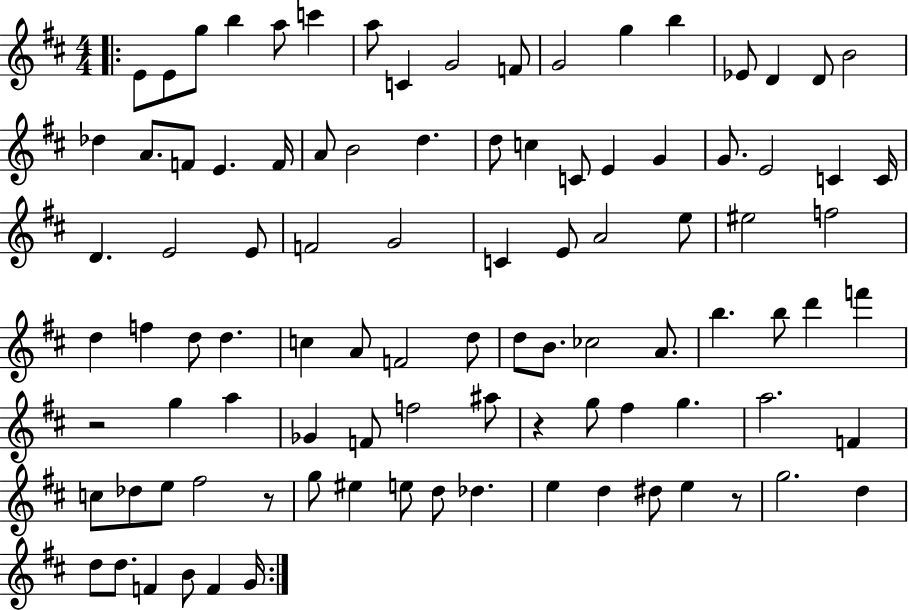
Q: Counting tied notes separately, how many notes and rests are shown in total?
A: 97